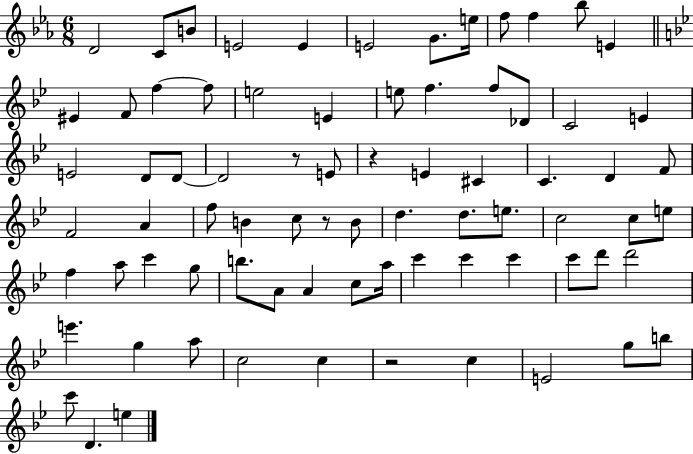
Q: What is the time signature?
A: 6/8